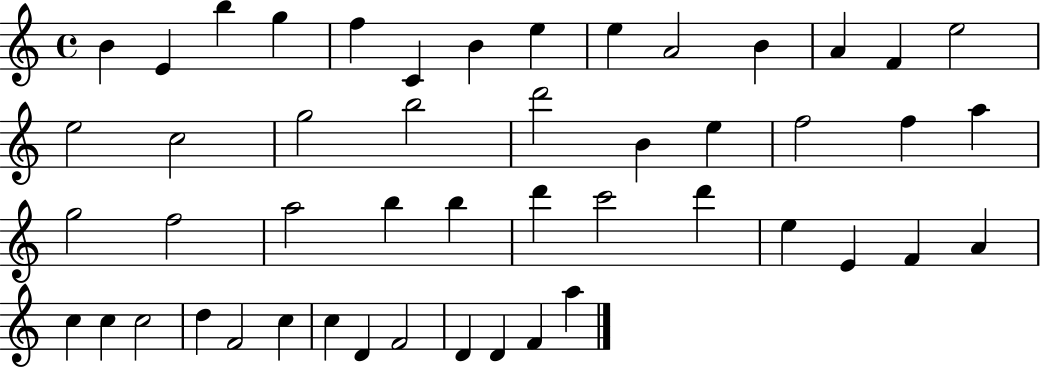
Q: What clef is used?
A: treble